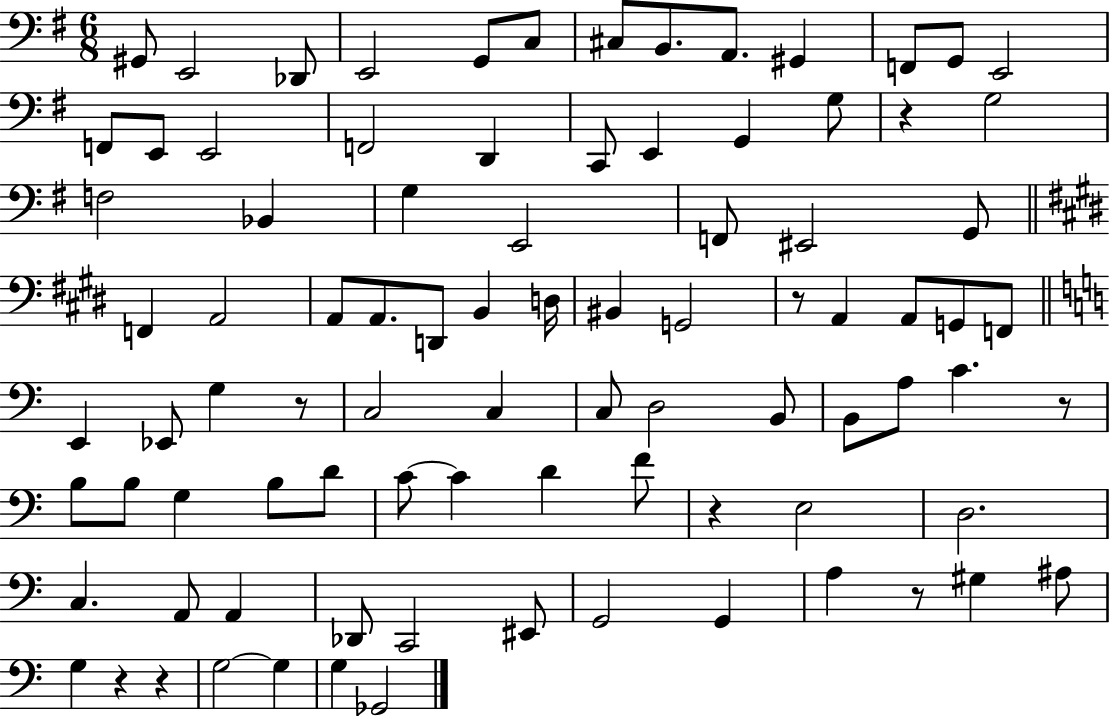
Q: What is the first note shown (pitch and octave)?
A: G#2